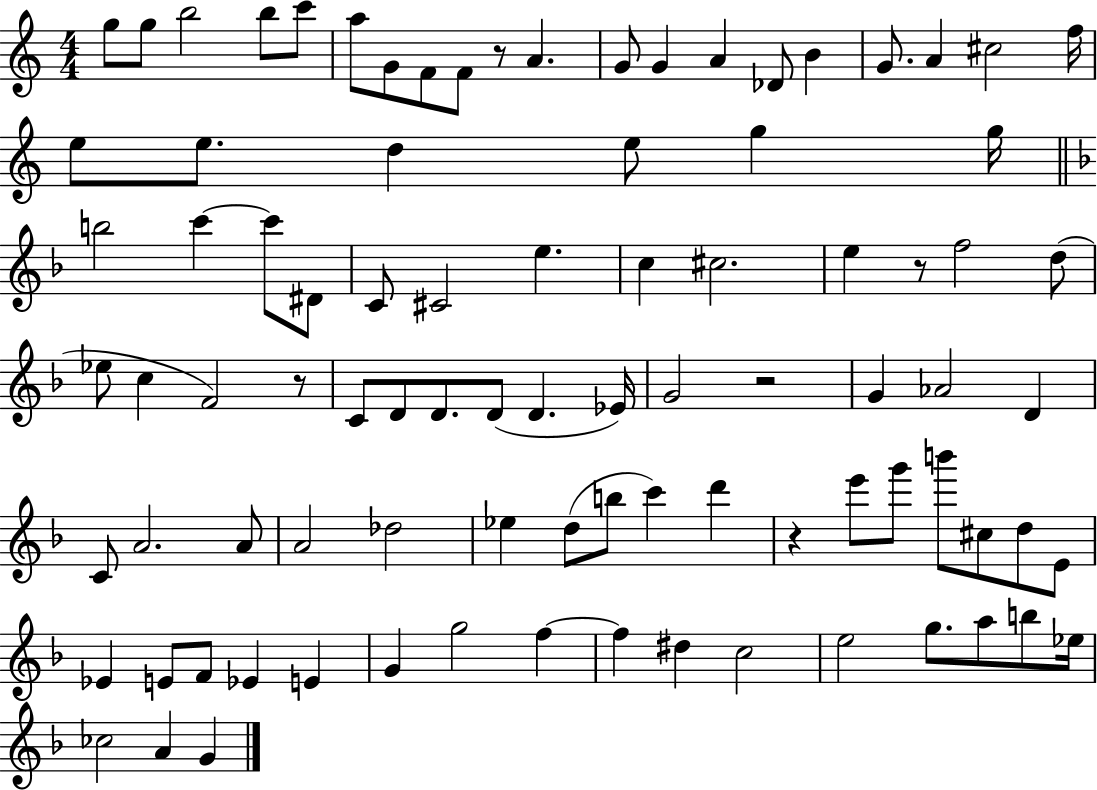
X:1
T:
M:4/4
L:1/8
K:C
g g b4 b c' | a G F F z A3 | G G2 A2 _D B2 | G3/2 A2 ^c4 f/2 |
e e3/2 d2 e g2 g/2 ||
K:Dm
=b4 c'2- c' ^D | C ^C4 e3 | c2 ^c6 | e2 z f4 (d |
_e c2 F4) z | C D D3/2 (D D3 _E/2) | G4 z4 | G2 _A4 D2 |
C A6 A | A4 _d4 | _e2 (d =b c'2) d'2 | z2 e' g' =b' ^c d E |
_E2 =E F _E2 =E2 | G2 g4 f2- | f2 ^d2 c4 | e4 g3/2 a =b _e/2 |
_c4 A2 G2 |]